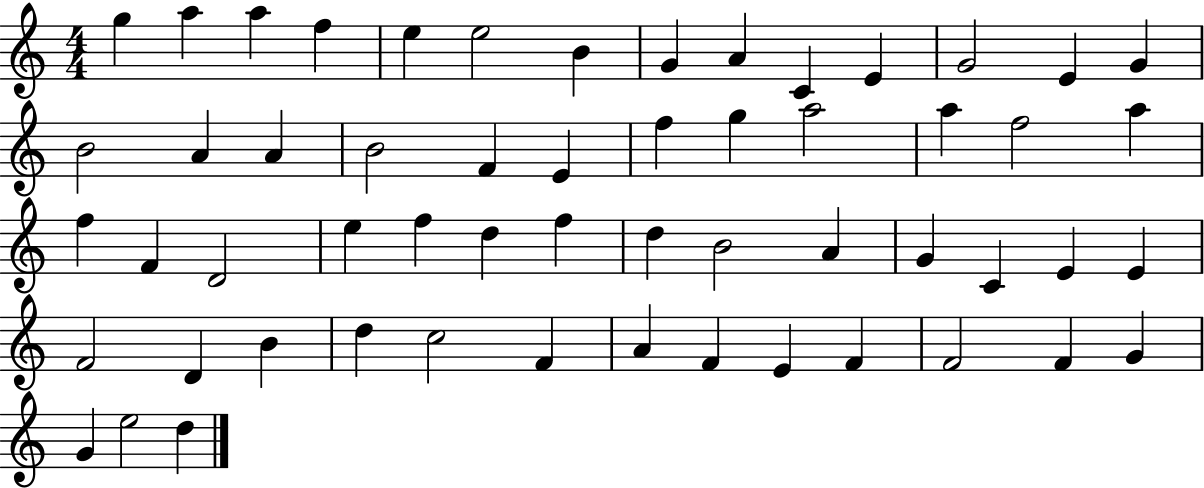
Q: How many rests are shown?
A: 0